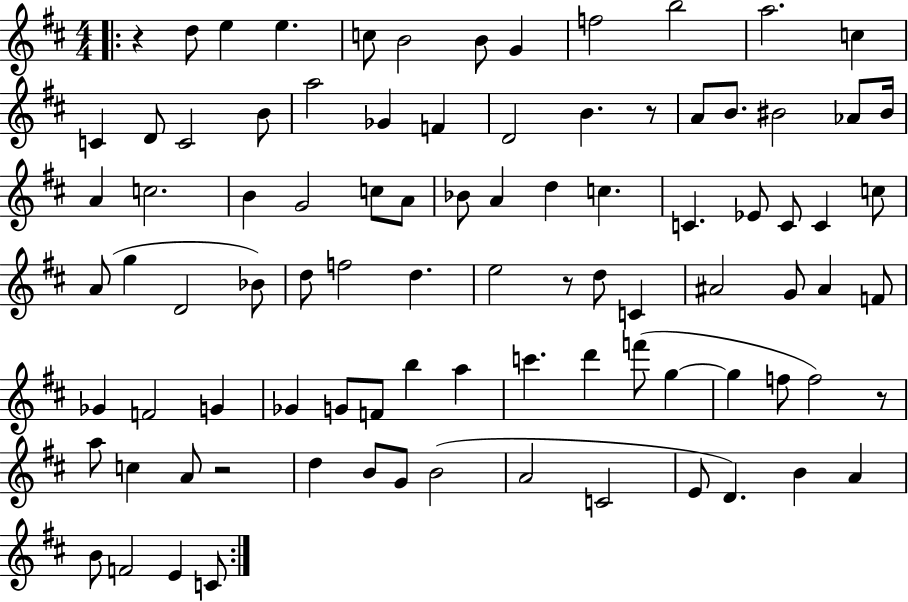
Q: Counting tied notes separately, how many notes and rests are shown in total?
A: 91